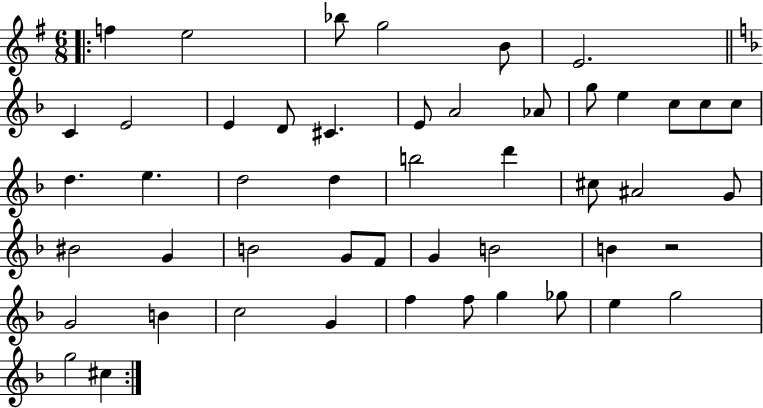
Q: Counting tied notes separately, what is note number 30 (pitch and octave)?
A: G4